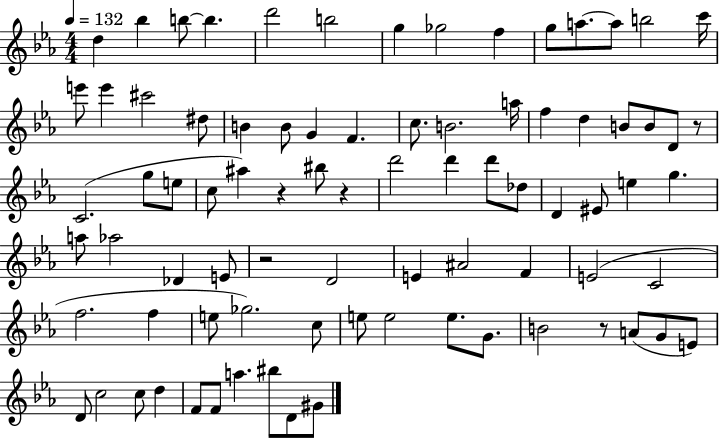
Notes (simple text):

D5/q Bb5/q B5/e B5/q. D6/h B5/h G5/q Gb5/h F5/q G5/e A5/e. A5/e B5/h C6/s E6/e E6/q C#6/h D#5/e B4/q B4/e G4/q F4/q. C5/e. B4/h. A5/s F5/q D5/q B4/e B4/e D4/e R/e C4/h. G5/e E5/e C5/e A#5/q R/q B#5/e R/q D6/h D6/q D6/e Db5/e D4/q E#4/e E5/q G5/q. A5/e Ab5/h Db4/q E4/e R/h D4/h E4/q A#4/h F4/q E4/h C4/h F5/h. F5/q E5/e Gb5/h. C5/e E5/e E5/h E5/e. G4/e. B4/h R/e A4/e G4/e E4/e D4/e C5/h C5/e D5/q F4/e F4/e A5/q. B#5/e D4/e G#4/e